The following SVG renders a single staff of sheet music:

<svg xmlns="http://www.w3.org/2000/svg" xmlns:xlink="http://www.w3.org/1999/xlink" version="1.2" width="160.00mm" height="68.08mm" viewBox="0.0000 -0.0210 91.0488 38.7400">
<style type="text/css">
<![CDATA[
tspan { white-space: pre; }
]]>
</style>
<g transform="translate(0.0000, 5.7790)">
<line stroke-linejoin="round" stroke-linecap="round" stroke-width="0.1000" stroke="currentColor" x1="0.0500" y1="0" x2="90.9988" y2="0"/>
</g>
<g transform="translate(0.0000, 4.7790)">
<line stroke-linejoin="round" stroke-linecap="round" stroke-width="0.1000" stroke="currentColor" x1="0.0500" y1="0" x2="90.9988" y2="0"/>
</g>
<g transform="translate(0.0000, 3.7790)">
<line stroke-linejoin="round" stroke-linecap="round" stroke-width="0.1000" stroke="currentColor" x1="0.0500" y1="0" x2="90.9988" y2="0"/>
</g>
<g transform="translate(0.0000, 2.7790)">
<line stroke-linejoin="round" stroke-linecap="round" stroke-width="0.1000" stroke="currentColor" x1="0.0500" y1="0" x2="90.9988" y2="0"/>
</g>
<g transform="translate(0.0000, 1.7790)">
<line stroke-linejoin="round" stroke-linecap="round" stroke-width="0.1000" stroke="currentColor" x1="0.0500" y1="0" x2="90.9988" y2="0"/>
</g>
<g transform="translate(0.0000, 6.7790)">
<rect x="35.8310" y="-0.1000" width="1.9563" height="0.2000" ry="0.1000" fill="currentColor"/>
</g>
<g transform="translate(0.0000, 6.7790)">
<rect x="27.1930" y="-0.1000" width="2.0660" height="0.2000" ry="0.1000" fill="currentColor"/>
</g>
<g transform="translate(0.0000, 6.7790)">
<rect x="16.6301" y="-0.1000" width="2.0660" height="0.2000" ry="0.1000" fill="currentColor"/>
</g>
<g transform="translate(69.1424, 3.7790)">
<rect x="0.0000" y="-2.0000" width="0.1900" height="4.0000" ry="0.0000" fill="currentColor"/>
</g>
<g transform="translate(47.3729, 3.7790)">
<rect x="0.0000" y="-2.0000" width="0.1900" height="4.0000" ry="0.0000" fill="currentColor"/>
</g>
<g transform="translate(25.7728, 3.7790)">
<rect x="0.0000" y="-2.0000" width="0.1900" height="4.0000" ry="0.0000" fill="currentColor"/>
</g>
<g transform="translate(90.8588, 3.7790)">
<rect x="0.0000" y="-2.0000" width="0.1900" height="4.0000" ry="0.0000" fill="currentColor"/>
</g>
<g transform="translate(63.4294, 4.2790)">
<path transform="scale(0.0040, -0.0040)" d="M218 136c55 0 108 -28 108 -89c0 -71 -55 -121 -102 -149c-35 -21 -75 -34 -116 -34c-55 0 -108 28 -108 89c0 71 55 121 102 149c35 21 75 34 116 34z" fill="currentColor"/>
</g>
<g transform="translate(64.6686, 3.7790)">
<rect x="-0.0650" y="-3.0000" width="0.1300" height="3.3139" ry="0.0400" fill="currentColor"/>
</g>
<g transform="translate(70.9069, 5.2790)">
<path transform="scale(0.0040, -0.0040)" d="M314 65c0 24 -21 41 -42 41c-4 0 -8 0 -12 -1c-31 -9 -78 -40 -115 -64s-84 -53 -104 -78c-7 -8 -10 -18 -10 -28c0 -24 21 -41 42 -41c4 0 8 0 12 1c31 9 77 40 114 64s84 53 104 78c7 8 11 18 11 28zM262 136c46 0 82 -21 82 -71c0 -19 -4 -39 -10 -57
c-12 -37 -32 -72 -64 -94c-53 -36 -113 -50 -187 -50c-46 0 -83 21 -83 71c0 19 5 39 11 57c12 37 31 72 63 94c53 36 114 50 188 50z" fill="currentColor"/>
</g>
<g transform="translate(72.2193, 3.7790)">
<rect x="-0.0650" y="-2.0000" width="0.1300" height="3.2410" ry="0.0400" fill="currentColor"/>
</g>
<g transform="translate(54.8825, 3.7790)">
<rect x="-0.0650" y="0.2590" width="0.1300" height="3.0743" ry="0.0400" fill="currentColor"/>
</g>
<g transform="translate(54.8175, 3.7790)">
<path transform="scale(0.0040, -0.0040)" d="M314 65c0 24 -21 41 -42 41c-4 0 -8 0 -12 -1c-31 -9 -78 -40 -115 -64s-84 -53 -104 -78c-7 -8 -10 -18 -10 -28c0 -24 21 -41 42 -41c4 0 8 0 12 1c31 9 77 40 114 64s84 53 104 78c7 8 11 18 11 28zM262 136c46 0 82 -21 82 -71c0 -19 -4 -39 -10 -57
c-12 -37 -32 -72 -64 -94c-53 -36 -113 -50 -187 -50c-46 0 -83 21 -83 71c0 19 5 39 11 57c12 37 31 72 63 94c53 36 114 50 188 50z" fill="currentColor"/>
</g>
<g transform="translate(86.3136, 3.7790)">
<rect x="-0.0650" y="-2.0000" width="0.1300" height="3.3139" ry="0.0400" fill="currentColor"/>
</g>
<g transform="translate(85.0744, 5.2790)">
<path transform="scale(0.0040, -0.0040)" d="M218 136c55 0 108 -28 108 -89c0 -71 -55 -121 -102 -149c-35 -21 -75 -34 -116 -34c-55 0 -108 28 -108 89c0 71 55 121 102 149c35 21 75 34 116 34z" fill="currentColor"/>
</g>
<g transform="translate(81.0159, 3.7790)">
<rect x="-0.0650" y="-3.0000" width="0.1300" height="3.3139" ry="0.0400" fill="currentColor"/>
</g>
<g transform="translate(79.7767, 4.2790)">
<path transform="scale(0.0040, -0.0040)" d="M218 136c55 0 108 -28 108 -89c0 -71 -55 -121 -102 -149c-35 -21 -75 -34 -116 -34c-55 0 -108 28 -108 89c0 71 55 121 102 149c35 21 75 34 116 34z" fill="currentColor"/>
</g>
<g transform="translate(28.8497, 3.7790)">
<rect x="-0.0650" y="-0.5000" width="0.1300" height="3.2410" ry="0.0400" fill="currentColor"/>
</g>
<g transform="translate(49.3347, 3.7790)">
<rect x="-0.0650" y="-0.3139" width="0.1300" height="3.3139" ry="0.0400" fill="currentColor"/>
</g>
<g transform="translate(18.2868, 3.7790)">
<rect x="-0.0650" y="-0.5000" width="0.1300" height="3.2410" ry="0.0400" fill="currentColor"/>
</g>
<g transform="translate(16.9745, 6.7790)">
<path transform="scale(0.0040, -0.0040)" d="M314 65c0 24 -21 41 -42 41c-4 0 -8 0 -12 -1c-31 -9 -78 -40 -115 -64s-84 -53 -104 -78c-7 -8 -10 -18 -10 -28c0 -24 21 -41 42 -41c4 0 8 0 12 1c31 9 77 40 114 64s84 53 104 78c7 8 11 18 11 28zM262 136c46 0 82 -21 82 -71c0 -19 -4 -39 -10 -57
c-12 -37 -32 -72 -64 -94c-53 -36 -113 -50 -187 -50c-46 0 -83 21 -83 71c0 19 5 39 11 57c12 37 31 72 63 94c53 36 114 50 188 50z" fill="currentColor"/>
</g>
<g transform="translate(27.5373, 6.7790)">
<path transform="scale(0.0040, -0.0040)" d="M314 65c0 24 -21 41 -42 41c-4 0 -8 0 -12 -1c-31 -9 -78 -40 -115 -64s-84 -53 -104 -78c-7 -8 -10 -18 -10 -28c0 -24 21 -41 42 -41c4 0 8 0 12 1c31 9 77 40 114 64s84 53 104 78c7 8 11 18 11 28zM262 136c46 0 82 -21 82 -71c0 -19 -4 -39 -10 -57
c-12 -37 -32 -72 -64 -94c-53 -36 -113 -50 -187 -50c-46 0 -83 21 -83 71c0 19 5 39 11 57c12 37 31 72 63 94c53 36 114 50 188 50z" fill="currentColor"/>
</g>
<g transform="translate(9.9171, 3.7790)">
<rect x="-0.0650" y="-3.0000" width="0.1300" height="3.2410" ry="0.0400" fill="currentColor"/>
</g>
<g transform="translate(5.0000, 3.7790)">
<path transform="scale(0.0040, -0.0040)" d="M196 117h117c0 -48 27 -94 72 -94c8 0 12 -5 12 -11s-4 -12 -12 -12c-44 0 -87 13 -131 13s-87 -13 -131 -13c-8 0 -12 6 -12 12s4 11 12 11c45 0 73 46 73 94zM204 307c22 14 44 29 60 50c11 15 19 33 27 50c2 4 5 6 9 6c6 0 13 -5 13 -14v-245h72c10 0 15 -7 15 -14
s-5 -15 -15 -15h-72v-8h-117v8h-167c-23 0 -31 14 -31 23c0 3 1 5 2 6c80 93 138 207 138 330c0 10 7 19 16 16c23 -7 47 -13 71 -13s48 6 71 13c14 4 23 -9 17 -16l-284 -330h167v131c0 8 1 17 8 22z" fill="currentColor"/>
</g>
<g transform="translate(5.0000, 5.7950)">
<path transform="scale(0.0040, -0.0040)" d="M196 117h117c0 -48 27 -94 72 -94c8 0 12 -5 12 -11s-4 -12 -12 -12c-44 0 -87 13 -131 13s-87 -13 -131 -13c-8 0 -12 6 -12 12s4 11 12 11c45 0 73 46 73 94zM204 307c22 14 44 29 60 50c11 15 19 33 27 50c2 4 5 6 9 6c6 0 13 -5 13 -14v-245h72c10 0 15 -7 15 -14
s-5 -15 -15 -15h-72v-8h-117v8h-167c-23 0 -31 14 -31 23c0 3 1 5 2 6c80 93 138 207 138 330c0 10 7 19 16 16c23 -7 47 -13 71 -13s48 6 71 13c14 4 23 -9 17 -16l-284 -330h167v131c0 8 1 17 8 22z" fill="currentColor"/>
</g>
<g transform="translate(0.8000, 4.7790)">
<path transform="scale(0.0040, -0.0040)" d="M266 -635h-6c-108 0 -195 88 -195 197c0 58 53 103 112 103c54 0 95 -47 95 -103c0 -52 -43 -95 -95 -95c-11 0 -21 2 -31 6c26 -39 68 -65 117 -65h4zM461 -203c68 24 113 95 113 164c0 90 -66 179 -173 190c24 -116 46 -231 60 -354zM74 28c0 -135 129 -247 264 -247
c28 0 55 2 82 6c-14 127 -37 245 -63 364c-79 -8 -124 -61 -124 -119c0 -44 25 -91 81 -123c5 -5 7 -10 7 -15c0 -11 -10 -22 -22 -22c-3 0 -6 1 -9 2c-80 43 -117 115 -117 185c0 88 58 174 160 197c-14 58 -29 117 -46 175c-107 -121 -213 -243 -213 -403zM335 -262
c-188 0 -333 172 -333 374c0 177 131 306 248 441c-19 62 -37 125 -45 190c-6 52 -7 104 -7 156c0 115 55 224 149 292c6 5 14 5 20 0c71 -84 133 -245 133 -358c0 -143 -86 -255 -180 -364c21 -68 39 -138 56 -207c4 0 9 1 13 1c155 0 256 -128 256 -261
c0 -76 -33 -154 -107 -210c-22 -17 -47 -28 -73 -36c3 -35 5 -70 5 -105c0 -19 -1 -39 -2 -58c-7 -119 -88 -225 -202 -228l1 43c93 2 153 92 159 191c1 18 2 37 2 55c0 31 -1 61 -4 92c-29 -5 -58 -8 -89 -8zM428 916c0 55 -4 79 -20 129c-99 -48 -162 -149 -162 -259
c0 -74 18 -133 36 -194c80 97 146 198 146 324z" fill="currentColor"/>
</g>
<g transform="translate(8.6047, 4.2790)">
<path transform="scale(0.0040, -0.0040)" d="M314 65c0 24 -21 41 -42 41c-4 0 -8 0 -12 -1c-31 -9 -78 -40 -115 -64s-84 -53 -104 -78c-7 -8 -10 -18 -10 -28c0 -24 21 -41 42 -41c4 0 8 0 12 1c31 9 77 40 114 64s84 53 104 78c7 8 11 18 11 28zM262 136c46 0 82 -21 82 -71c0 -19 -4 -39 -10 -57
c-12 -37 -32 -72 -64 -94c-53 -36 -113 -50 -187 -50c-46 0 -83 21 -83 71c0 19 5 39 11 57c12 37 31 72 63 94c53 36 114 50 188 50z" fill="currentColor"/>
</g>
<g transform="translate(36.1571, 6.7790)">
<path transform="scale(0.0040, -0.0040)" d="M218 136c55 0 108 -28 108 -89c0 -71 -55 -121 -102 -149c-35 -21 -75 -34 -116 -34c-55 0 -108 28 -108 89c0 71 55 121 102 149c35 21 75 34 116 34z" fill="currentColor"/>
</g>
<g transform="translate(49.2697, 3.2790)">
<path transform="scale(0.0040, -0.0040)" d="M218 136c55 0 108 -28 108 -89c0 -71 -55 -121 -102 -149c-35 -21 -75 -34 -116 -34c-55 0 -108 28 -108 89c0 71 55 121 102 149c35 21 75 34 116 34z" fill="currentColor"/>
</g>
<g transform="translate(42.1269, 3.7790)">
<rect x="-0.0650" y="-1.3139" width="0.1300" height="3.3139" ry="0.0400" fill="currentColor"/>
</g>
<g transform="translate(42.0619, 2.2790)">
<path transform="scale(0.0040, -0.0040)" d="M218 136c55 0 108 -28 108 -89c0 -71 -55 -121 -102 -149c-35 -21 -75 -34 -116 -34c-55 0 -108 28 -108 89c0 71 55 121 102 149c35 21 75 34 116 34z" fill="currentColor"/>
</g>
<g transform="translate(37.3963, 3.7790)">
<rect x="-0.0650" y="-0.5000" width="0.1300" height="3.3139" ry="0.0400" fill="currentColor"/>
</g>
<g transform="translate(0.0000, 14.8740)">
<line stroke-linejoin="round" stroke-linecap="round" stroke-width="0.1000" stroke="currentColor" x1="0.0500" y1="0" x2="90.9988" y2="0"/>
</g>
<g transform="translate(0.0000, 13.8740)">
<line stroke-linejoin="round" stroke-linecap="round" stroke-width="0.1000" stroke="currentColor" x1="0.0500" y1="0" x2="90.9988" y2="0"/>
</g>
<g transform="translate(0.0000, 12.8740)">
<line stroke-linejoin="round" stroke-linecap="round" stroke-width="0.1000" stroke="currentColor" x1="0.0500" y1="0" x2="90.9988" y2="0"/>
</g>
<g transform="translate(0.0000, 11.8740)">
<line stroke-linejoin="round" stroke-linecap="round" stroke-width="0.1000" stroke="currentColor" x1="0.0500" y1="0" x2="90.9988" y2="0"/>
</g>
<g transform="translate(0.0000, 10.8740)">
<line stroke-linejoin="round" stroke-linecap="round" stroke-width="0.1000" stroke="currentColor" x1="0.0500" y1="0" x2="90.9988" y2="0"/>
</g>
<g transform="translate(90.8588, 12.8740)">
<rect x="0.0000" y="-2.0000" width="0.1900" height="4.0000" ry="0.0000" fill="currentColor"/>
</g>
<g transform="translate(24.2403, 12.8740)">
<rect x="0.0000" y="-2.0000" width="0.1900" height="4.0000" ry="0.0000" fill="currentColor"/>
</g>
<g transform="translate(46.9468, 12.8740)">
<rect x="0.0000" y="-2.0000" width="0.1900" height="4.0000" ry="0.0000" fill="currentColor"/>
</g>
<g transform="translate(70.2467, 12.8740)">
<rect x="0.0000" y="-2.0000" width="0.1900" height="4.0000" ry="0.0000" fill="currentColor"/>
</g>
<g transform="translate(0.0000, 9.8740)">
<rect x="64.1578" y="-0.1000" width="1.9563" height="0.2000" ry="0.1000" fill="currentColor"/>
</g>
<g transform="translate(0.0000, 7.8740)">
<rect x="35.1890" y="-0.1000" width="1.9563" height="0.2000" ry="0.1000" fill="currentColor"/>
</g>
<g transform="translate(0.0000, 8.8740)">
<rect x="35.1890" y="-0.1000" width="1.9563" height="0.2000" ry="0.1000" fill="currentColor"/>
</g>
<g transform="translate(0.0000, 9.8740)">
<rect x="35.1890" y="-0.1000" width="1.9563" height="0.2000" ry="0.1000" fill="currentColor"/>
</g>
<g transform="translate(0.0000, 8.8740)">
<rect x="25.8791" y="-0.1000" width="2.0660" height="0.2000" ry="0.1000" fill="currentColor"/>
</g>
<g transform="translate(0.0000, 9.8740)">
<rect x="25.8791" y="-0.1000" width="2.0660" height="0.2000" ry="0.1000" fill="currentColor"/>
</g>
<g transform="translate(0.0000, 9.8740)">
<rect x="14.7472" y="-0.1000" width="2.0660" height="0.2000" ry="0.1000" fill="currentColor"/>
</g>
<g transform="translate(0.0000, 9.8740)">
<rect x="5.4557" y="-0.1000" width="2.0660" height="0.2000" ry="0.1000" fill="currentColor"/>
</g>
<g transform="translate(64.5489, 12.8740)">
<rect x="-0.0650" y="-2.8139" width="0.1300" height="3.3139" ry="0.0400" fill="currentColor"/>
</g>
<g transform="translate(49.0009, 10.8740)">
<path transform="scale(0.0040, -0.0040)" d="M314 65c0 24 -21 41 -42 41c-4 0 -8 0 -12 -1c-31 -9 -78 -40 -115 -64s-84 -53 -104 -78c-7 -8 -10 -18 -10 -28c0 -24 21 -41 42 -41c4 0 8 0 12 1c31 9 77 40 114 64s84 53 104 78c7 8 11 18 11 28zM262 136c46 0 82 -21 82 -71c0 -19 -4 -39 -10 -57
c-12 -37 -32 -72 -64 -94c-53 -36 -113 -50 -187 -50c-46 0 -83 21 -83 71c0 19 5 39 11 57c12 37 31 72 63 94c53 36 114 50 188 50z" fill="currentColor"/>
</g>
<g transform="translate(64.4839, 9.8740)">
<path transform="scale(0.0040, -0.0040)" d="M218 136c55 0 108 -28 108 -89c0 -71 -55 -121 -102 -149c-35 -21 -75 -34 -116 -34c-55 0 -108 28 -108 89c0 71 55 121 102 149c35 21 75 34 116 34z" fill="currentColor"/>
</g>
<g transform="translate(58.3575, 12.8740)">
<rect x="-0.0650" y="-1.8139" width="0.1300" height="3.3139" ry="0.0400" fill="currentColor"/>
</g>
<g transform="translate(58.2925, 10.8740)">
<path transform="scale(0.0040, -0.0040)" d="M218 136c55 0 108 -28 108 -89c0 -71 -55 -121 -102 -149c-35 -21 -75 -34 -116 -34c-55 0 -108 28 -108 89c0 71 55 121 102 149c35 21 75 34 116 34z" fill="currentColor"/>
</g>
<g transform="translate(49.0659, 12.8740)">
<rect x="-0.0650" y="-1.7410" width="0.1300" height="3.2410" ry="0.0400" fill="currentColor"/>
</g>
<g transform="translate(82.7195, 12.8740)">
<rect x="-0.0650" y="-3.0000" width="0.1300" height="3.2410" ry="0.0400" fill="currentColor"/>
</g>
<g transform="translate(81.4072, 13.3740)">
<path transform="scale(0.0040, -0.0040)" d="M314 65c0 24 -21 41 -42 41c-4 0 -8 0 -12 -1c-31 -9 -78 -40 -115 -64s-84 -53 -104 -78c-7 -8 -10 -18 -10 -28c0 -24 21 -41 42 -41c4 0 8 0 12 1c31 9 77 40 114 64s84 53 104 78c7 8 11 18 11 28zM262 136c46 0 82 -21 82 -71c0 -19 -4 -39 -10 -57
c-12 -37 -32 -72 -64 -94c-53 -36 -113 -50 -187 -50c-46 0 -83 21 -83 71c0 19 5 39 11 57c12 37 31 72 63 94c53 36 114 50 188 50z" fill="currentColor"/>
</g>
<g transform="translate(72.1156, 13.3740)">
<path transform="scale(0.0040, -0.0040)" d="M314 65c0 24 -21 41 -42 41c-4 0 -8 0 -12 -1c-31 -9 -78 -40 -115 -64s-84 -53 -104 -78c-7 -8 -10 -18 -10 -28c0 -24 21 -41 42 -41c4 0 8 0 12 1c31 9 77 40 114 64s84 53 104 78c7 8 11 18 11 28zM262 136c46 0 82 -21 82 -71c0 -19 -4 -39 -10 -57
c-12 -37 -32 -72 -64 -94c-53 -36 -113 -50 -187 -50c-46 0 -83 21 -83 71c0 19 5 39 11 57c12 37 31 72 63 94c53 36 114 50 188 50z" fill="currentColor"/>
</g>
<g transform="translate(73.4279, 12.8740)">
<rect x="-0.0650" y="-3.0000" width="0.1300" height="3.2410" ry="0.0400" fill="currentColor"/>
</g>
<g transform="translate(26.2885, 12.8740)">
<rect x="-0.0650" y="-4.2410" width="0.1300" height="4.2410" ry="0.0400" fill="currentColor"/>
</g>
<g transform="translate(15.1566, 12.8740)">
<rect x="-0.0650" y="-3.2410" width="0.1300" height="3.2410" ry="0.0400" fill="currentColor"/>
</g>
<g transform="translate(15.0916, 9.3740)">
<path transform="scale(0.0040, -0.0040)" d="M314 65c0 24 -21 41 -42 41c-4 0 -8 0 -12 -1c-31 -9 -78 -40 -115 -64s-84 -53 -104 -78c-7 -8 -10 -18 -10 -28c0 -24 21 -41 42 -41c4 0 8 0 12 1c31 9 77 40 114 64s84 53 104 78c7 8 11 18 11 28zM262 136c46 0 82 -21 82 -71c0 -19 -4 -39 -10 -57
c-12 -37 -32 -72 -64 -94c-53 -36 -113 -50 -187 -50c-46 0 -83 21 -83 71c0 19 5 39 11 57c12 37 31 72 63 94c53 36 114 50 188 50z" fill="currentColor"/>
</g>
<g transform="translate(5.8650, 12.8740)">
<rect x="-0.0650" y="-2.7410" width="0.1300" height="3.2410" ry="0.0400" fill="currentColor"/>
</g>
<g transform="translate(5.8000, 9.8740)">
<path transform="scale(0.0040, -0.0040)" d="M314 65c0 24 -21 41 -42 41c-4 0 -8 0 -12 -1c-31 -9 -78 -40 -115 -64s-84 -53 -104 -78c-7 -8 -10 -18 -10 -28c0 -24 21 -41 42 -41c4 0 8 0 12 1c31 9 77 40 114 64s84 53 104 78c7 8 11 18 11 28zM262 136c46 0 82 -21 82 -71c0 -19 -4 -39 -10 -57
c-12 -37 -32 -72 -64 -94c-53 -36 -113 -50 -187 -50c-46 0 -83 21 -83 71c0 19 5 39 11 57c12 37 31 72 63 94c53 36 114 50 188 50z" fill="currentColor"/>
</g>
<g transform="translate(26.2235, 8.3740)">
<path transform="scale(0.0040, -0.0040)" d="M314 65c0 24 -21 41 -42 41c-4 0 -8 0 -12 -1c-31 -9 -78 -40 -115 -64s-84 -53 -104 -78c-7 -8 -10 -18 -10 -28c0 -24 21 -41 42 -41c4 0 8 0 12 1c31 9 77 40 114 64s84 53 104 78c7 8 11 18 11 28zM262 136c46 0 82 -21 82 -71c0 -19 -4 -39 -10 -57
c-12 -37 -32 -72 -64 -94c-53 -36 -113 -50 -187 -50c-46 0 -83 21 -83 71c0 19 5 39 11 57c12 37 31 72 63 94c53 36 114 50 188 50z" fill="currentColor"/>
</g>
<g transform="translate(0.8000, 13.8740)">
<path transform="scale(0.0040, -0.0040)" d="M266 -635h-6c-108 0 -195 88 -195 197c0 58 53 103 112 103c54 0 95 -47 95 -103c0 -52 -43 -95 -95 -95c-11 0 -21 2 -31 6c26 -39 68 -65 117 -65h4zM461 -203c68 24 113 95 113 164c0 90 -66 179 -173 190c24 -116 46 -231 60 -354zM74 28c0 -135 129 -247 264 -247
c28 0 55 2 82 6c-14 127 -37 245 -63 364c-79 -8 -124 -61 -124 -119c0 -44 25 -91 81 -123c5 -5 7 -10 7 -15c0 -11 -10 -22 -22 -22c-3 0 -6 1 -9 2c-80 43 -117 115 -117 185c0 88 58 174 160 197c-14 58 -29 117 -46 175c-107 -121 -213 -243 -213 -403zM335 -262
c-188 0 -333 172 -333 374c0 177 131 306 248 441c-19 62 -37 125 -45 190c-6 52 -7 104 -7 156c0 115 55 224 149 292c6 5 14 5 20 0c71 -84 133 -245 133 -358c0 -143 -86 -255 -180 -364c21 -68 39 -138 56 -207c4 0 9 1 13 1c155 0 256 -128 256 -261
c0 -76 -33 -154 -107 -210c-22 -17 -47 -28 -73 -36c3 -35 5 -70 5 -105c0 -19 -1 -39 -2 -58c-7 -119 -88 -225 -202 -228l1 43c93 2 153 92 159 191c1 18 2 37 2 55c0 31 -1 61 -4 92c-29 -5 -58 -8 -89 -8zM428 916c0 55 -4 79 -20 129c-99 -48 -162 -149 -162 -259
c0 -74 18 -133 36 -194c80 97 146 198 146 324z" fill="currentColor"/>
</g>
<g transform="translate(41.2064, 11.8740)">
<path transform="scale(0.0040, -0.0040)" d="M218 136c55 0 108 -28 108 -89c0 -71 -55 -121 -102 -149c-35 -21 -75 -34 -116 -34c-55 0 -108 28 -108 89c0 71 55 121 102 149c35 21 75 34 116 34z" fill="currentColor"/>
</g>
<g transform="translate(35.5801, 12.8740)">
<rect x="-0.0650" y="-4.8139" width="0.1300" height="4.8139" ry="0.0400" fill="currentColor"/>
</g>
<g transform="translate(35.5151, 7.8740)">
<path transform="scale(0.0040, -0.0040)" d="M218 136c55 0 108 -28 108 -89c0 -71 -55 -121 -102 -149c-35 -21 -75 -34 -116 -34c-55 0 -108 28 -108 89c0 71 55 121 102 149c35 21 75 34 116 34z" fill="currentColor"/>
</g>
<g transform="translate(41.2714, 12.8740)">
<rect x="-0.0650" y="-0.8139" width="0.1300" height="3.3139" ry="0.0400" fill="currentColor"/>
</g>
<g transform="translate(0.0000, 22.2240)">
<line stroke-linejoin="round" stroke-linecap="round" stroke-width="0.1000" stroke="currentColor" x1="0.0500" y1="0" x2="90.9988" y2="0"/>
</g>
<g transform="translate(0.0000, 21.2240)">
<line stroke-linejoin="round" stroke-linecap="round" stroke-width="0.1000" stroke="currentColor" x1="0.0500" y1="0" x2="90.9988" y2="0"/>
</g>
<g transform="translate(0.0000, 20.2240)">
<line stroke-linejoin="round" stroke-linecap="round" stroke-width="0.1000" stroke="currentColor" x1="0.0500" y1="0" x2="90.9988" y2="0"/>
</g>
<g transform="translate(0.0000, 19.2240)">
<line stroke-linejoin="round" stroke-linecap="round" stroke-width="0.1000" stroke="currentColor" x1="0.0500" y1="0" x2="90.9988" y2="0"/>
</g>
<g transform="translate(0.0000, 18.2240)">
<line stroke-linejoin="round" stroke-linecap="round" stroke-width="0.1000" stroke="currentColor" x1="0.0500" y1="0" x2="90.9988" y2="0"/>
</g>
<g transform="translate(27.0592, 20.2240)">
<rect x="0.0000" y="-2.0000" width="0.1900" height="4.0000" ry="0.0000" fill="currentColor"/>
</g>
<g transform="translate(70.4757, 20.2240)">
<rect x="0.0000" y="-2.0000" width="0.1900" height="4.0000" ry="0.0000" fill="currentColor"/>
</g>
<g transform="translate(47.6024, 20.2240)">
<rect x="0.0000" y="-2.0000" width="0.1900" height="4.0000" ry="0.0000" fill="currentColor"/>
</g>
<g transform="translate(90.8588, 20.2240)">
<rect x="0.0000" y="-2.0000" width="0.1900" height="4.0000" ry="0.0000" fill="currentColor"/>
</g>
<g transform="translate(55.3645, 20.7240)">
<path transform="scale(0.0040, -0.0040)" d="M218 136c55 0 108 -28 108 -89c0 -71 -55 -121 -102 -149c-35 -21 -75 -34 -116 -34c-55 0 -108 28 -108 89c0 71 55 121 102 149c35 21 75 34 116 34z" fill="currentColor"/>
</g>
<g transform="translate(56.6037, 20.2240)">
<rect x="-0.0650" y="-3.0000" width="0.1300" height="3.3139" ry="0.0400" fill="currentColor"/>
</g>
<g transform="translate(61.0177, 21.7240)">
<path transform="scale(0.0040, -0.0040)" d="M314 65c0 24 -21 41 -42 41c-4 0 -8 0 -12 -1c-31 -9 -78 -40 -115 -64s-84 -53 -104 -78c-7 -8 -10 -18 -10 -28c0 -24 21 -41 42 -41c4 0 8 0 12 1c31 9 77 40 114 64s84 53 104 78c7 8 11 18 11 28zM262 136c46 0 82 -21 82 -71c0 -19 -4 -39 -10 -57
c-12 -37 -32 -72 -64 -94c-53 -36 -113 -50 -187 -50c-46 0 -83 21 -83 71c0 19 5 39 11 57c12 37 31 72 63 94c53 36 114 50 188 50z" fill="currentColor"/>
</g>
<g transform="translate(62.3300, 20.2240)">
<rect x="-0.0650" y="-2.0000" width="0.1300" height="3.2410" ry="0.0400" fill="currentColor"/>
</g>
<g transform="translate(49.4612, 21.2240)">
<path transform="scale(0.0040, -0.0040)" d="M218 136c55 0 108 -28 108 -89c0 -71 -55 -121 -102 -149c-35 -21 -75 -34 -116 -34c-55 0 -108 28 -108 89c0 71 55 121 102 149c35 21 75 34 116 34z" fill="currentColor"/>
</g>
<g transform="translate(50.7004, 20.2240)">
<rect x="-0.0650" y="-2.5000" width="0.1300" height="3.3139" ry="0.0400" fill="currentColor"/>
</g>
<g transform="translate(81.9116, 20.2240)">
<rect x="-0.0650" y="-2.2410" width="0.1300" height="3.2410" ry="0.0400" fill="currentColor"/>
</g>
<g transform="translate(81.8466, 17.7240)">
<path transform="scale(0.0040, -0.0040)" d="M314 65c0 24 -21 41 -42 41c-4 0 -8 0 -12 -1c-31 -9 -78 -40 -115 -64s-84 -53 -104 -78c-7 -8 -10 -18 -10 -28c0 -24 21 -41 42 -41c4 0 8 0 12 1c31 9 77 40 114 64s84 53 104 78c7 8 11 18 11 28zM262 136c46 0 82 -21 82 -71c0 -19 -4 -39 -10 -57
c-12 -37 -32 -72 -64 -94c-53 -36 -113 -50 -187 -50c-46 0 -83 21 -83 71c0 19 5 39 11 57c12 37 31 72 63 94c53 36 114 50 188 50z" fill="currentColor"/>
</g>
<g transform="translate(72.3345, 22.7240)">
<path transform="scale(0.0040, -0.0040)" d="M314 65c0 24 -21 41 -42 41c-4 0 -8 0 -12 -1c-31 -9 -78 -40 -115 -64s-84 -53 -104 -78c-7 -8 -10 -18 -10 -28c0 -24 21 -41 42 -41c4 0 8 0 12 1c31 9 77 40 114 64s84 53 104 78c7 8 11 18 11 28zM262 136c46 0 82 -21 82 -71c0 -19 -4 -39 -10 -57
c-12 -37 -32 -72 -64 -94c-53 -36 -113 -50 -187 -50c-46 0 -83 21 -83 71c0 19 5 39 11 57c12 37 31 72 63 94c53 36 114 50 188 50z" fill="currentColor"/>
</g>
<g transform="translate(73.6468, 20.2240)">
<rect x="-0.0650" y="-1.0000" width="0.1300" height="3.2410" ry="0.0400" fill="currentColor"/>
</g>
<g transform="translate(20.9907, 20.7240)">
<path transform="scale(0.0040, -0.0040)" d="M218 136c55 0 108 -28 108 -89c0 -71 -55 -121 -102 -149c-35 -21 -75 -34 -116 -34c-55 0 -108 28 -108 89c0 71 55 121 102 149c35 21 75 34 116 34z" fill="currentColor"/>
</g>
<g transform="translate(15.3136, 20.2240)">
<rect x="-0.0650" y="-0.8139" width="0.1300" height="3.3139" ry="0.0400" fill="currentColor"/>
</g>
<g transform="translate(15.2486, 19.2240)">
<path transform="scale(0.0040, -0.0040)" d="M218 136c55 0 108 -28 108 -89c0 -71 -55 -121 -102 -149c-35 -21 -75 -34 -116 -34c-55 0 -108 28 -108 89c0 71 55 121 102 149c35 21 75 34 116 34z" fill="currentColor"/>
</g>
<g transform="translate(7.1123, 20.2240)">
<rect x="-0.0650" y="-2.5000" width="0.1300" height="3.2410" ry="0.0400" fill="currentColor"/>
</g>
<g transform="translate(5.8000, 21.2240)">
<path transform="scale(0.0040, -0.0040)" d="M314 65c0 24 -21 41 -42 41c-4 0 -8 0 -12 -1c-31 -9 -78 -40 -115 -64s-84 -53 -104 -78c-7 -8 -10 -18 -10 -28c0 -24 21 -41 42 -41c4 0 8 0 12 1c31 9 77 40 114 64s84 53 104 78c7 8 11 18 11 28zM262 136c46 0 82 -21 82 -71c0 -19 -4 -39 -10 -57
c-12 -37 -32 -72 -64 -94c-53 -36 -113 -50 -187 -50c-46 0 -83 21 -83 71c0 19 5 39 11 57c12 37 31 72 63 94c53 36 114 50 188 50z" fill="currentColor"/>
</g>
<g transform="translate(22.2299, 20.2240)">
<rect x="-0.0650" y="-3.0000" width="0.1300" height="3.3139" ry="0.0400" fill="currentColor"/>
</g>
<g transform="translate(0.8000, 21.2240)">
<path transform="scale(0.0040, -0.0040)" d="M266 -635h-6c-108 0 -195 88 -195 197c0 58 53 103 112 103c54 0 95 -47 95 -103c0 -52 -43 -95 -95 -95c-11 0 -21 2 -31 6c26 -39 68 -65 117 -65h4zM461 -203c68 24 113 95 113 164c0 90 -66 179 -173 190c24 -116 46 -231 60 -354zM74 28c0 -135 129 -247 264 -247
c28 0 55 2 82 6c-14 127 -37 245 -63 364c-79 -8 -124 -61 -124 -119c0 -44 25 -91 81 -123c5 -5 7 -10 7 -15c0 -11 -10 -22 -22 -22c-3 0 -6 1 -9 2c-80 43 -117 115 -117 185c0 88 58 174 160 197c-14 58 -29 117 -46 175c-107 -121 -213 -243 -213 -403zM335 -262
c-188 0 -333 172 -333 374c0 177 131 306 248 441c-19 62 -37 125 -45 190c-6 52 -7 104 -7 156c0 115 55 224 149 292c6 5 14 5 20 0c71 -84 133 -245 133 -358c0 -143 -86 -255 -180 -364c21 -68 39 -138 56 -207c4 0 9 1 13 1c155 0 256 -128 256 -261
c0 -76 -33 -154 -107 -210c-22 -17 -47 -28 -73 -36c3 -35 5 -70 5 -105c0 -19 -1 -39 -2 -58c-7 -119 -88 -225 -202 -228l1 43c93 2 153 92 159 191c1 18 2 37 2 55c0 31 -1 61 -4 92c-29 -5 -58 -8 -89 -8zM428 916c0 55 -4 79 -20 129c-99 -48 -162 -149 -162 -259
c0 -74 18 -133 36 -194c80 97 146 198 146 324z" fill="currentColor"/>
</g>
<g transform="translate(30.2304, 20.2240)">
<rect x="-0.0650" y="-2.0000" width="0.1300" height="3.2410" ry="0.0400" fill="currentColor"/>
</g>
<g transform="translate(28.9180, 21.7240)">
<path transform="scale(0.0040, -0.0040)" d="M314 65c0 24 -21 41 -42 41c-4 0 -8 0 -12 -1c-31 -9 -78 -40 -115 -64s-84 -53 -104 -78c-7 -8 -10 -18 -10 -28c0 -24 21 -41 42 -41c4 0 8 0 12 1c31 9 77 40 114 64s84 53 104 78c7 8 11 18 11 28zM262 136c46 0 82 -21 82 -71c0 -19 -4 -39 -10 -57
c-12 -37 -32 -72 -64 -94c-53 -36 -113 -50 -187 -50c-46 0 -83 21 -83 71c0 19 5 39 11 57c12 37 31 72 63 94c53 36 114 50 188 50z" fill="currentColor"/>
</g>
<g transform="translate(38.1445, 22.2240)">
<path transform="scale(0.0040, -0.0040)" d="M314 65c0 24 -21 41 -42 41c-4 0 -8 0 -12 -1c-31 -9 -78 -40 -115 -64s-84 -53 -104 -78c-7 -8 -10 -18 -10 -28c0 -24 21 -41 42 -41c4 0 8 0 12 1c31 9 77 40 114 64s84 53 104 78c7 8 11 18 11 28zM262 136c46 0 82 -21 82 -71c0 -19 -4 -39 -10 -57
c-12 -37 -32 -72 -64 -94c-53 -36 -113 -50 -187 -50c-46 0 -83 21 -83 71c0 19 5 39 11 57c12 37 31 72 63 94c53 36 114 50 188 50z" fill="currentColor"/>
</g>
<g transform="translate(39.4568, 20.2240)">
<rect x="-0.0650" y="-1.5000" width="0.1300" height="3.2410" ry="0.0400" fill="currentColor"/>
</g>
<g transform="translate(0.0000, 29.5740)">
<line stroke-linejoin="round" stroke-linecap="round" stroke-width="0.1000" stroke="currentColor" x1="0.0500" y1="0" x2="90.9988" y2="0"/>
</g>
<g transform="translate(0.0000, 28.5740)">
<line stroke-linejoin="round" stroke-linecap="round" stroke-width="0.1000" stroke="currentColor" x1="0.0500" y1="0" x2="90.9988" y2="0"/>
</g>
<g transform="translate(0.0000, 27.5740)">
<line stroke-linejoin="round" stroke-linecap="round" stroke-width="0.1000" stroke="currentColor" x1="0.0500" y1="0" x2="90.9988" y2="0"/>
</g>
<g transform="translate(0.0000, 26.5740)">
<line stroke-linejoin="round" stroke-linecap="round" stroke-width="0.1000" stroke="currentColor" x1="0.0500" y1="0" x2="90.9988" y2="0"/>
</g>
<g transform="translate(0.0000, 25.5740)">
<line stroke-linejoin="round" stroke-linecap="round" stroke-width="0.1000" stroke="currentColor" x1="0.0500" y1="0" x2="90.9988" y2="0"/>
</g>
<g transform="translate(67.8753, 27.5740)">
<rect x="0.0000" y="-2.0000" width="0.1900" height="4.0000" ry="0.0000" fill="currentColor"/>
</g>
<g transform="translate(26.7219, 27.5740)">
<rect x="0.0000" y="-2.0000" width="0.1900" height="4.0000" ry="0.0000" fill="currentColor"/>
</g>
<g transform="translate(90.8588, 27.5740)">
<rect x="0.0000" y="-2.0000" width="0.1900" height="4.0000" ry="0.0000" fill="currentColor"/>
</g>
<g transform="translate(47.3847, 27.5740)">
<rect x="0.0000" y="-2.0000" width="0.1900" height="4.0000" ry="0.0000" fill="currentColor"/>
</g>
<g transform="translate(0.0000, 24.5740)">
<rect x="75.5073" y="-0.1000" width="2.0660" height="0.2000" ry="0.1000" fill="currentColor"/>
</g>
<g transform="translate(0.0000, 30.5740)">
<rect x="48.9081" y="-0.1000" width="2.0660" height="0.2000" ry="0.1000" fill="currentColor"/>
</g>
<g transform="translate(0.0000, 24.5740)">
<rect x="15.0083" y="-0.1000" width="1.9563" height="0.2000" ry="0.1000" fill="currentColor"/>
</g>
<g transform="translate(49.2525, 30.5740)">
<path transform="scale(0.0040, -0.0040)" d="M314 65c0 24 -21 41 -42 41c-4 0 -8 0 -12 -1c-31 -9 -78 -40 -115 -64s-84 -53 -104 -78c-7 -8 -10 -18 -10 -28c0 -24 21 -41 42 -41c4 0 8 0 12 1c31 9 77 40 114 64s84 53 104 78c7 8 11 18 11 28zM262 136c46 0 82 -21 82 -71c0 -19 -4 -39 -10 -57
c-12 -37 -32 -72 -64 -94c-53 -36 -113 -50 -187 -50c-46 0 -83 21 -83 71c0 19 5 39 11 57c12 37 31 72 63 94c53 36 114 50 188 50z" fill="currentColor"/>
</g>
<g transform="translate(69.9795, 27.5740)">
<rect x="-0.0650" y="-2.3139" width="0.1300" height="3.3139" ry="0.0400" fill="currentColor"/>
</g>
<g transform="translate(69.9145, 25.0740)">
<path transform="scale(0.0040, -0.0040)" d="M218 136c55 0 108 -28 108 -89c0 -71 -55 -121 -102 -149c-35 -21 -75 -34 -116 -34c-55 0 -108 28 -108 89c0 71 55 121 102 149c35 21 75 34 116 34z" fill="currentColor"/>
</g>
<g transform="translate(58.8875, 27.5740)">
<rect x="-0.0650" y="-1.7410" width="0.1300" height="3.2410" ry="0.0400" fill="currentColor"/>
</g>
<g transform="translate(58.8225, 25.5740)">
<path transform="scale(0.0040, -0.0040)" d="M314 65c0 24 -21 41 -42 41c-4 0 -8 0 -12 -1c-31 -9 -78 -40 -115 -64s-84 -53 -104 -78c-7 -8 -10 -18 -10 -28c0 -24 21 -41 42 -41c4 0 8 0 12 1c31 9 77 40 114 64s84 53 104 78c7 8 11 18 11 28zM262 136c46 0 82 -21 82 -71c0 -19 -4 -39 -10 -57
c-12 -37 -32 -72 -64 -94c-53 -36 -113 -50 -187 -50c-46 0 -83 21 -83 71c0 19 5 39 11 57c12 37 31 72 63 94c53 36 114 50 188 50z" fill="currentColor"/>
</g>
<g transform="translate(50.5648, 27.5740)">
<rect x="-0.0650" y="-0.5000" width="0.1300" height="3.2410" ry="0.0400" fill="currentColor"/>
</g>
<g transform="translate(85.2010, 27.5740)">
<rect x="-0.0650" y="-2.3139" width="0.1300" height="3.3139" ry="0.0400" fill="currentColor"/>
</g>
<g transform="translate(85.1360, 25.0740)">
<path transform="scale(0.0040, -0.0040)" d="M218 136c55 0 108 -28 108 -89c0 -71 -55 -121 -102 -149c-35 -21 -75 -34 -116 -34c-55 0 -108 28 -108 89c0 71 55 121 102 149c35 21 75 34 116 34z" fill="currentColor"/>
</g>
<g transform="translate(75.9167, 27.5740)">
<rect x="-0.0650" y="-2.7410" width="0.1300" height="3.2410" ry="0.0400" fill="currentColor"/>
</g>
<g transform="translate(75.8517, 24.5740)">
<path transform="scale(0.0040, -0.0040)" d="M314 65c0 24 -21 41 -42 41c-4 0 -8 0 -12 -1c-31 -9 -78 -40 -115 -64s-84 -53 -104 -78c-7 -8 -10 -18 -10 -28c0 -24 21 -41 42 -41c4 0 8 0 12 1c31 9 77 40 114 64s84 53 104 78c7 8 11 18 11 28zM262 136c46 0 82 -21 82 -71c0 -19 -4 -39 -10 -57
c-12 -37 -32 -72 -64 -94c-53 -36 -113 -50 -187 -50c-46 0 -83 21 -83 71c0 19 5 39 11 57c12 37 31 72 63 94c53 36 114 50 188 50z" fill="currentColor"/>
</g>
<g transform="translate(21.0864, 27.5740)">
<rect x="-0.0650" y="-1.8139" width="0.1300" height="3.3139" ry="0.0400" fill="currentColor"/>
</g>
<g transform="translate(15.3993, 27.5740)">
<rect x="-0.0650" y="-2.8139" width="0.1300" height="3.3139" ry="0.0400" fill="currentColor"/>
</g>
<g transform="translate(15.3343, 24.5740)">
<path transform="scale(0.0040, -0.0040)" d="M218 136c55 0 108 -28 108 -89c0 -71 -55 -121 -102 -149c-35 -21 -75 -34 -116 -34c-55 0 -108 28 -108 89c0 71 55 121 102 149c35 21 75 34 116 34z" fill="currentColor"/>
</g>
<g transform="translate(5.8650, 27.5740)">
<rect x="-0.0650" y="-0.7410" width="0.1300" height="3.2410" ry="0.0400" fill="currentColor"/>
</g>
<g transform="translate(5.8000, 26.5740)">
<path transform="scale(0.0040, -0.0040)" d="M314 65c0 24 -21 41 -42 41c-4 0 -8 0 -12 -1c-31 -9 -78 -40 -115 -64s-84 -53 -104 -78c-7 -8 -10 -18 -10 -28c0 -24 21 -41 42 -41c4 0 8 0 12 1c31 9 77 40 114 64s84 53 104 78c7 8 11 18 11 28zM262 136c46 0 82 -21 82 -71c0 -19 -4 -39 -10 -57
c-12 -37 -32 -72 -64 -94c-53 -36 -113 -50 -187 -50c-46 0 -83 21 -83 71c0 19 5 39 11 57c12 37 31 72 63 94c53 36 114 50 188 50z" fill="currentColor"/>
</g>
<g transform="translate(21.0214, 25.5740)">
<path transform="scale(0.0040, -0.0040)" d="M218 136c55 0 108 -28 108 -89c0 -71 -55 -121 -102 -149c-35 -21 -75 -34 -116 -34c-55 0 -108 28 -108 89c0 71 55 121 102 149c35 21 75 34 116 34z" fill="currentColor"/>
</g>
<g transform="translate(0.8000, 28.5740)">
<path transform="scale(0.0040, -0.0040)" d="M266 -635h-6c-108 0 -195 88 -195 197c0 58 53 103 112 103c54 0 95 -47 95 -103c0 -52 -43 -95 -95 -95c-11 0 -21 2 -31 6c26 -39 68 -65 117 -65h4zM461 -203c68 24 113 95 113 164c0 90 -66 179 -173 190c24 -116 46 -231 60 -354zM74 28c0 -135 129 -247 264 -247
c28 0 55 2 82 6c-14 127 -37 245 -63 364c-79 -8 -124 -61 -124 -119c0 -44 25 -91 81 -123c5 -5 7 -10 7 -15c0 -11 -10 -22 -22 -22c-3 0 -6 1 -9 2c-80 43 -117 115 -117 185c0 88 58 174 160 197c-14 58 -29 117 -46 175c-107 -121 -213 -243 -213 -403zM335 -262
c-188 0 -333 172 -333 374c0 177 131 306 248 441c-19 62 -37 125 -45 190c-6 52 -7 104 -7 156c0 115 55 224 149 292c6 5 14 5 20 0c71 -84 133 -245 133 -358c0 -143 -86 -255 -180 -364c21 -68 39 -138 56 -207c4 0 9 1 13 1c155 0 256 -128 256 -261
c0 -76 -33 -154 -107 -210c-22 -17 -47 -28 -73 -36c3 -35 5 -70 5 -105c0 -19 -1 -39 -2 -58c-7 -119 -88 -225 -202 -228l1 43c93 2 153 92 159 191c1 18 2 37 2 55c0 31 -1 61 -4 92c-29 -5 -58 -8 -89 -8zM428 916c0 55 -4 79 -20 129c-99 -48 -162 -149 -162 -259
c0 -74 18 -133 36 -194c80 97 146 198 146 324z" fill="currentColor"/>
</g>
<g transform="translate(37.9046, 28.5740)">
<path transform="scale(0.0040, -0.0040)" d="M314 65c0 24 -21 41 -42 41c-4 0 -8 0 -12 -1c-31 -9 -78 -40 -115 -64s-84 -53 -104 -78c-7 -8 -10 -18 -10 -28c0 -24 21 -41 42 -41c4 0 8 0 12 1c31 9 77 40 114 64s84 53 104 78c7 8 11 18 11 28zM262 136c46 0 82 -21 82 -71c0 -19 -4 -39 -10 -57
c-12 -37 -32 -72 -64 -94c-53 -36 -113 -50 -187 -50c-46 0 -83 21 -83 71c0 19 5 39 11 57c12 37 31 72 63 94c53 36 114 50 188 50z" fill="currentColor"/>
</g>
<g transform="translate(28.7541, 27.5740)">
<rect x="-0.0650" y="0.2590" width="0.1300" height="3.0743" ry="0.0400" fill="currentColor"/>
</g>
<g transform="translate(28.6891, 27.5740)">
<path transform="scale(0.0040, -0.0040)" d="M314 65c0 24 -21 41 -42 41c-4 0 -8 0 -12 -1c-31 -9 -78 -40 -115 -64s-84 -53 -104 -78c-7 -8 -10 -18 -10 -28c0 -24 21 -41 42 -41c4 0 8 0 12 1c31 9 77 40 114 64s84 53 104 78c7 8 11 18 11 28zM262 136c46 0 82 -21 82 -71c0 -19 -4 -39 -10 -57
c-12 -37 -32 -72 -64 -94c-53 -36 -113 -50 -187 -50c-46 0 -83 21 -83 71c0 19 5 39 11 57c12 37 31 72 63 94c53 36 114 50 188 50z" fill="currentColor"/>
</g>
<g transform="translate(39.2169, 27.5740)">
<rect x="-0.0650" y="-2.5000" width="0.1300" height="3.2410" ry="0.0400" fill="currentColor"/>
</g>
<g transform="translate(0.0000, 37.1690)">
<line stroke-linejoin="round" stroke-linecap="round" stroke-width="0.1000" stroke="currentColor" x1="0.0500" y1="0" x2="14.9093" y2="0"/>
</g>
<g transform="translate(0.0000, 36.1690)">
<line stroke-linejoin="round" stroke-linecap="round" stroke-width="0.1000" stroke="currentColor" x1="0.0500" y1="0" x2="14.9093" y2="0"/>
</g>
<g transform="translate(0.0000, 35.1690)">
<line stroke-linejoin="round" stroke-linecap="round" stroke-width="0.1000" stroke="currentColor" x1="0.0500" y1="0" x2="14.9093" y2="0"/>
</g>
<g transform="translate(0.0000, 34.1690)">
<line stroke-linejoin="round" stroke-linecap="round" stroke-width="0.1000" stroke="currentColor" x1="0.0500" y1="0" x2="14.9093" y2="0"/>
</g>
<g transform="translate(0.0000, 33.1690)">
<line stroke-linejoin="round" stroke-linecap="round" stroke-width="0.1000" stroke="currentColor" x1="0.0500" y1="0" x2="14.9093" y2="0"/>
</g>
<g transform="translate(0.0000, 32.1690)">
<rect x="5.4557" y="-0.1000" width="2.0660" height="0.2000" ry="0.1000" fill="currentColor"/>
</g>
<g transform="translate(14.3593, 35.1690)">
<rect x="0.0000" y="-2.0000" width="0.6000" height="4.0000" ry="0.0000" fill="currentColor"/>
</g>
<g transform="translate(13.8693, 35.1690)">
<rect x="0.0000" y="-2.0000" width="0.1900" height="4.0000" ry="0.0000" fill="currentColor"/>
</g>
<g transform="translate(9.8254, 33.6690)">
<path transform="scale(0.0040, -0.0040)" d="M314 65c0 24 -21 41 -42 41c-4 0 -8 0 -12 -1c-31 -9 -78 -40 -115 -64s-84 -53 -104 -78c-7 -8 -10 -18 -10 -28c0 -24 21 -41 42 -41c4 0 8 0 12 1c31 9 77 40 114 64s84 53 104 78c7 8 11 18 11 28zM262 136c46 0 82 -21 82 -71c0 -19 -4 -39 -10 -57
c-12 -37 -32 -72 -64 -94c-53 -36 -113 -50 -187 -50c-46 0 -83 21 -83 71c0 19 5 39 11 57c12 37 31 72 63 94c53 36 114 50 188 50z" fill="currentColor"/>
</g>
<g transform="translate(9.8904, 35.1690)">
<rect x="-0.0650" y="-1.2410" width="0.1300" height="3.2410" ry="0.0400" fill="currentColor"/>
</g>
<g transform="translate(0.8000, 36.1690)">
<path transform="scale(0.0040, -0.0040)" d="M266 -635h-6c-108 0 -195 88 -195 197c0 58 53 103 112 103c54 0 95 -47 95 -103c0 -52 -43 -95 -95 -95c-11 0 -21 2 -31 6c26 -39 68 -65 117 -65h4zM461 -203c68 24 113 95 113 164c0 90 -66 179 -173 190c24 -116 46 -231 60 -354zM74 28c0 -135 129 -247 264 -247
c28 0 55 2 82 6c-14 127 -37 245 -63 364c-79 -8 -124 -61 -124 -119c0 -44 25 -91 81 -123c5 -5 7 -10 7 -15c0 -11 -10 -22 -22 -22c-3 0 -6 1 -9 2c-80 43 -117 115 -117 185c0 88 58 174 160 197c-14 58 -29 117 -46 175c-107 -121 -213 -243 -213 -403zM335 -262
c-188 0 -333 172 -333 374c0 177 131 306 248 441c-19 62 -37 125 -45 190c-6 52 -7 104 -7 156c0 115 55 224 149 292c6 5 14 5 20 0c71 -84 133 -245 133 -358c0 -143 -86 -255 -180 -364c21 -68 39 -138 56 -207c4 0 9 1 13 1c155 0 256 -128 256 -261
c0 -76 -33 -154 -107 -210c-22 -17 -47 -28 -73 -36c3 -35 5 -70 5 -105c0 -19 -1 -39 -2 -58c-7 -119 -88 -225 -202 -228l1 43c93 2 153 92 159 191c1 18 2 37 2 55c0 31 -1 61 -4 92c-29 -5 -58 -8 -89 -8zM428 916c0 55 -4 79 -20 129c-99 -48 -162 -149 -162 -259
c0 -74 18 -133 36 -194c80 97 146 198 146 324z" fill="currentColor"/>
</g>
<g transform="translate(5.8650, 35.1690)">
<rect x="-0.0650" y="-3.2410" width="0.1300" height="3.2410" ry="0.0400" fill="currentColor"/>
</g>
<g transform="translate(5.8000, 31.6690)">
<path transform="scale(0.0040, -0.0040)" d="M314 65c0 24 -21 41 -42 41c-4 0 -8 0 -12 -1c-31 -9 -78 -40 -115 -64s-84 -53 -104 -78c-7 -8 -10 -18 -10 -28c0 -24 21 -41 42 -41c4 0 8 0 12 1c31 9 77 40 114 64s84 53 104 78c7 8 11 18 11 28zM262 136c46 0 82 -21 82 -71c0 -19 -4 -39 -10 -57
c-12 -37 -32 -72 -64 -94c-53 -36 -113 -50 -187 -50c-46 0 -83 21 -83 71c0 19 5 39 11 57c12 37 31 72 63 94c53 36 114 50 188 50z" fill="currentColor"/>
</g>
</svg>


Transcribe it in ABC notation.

X:1
T:
M:4/4
L:1/8
K:C
A4 C4 | C4 C2 e2 | c2 B4 A2 | F4 A2 F2 |
a4 b4 | d'4 e'2 d2 | f4 f2 a2 | A4 A4 |
G4 d2 A2 | F4 E4 | G2 A2 F4 | D4 g4 |
d4 a2 f2 | B4 G4 | C4 f4 | g2 a4 g2 |
b4 e4 |]